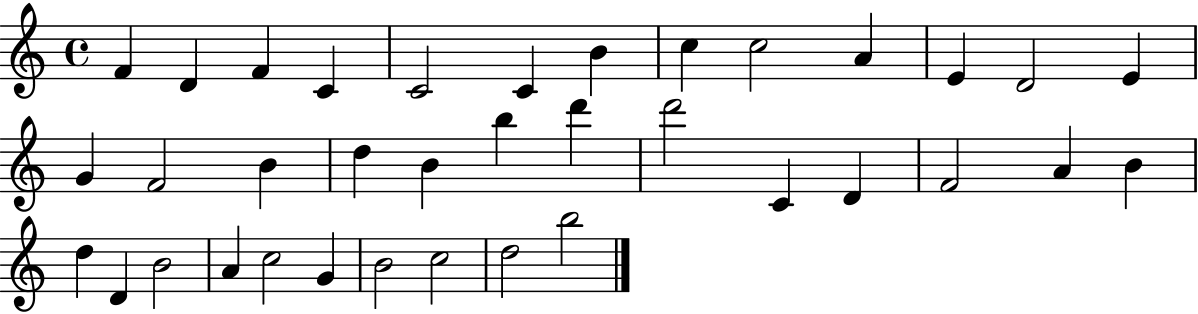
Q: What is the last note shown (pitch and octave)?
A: B5